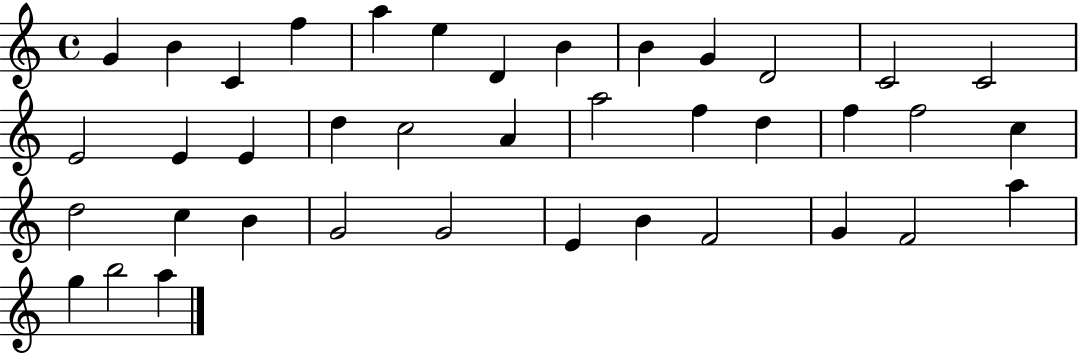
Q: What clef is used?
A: treble